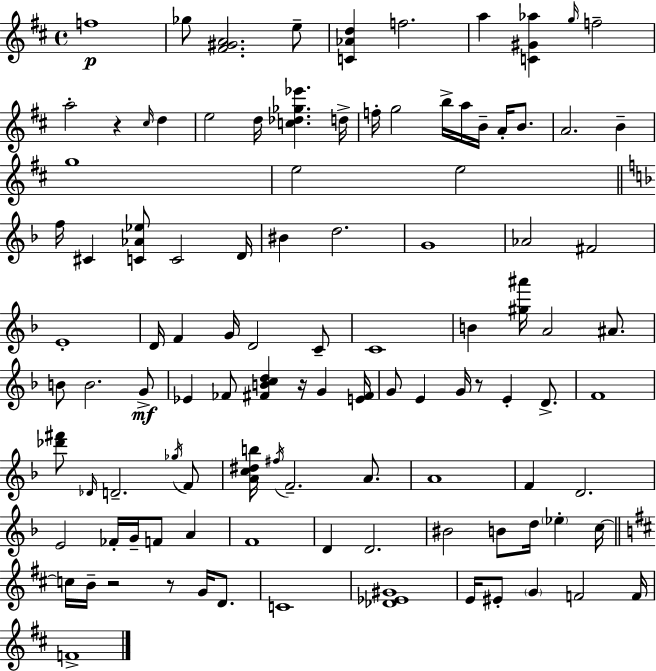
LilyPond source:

{
  \clef treble
  \time 4/4
  \defaultTimeSignature
  \key d \major
  f''1\p | ges''8 <fis' gis' a'>2. e''8-- | <c' aes' d''>4 f''2. | a''4 <c' gis' aes''>4 \grace { g''16 } f''2-- | \break a''2-. r4 \grace { cis''16 } d''4 | e''2 d''16 <c'' des'' ges'' ees'''>4. d''16-> | f''16-. g''2 b''16-> a''16 b'16-- a'16-. b'8. | a'2. b'4-- | \break g''1 | e''2 e''2 | \bar "||" \break \key d \minor f''16 cis'4 <c' aes' ees''>8 c'2 d'16 | bis'4 d''2. | g'1 | aes'2 fis'2 | \break e'1-. | d'16 f'4 g'16 d'2 c'8-- | c'1 | b'4 <gis'' ais'''>16 a'2 ais'8. | \break b'8 b'2. g'8->\mf | ees'4 fes'8 <fis' b' c'' d''>4 r16 g'4 <e' fis'>16 | g'8 e'4 g'16 r8 e'4-. d'8.-> | f'1 | \break <des''' fis'''>8 \grace { des'16 } d'2.-- \acciaccatura { ges''16 } f'8 | <a' c'' dis'' b''>16 \acciaccatura { fis''16 } f'2.-- a'8. | a'1 | f'4 d'2. | \break e'2 fes'16-. g'16-- f'8 a'4 | f'1 | d'4 d'2. | bis'2 b'8 d''16 \parenthesize ees''4-. c''16~ | \break \bar "||" \break \key d \major c''16 b'16-- r2 r8 g'16 d'8. | c'1 | <des' ees' gis'>1 | e'16 eis'8-. \parenthesize g'4 f'2 f'16 | \break f'1-> | \bar "|."
}